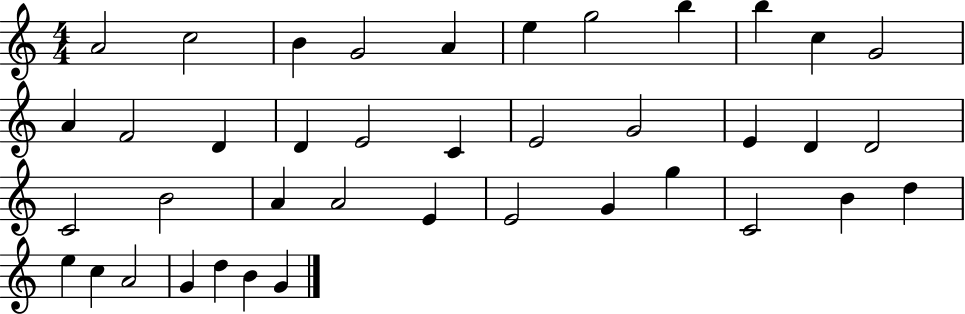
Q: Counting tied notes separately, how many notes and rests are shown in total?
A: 40